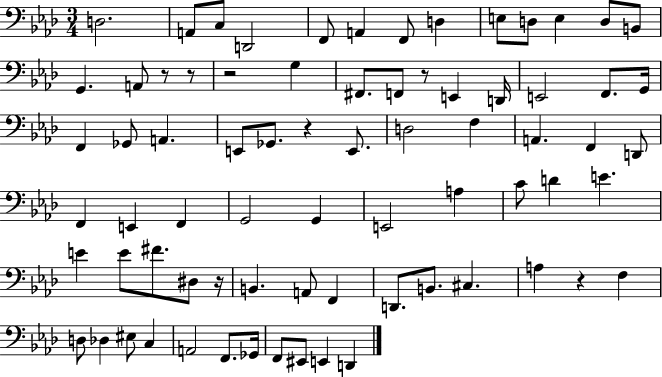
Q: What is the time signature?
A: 3/4